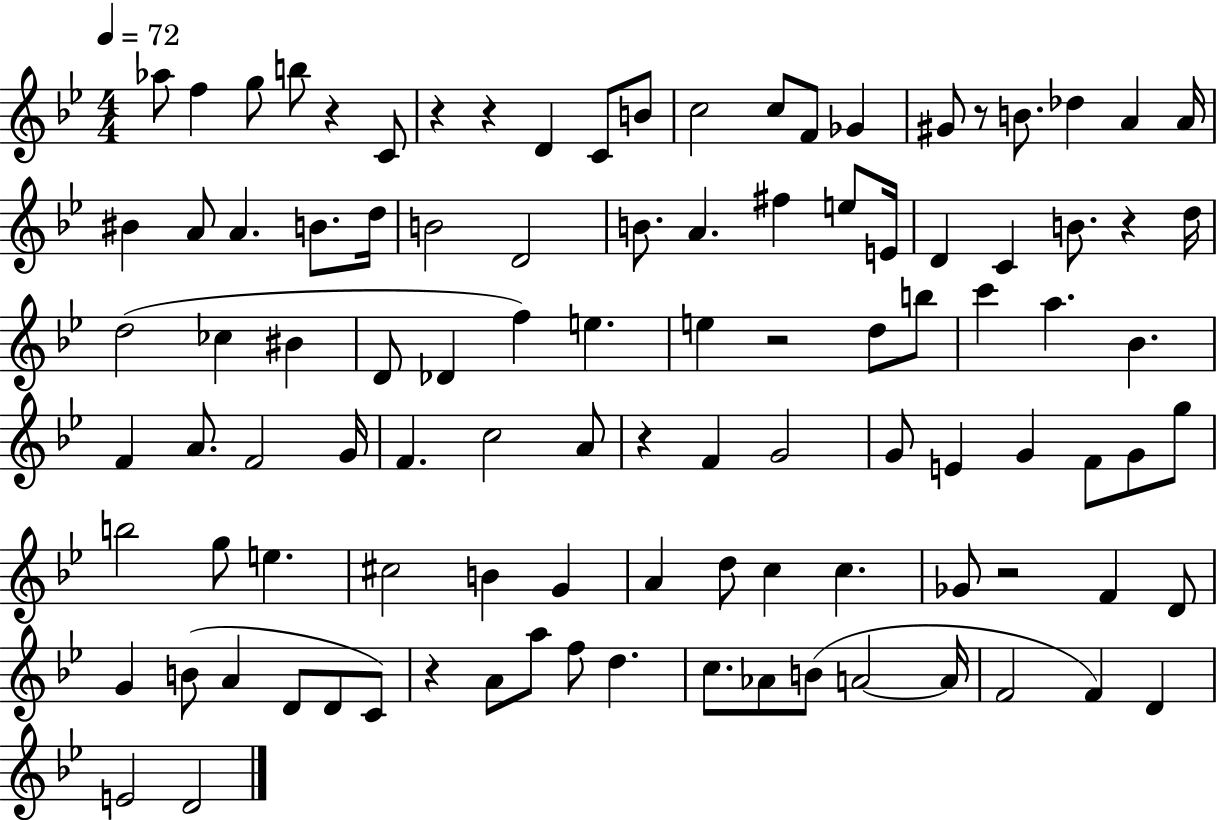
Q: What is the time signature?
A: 4/4